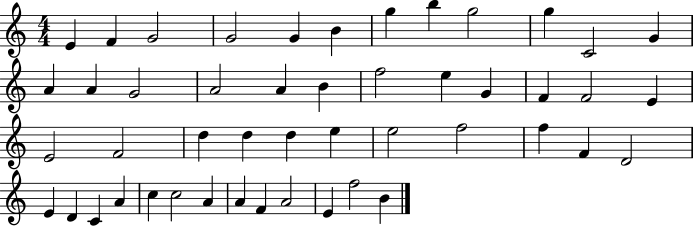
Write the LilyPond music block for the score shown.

{
  \clef treble
  \numericTimeSignature
  \time 4/4
  \key c \major
  e'4 f'4 g'2 | g'2 g'4 b'4 | g''4 b''4 g''2 | g''4 c'2 g'4 | \break a'4 a'4 g'2 | a'2 a'4 b'4 | f''2 e''4 g'4 | f'4 f'2 e'4 | \break e'2 f'2 | d''4 d''4 d''4 e''4 | e''2 f''2 | f''4 f'4 d'2 | \break e'4 d'4 c'4 a'4 | c''4 c''2 a'4 | a'4 f'4 a'2 | e'4 f''2 b'4 | \break \bar "|."
}